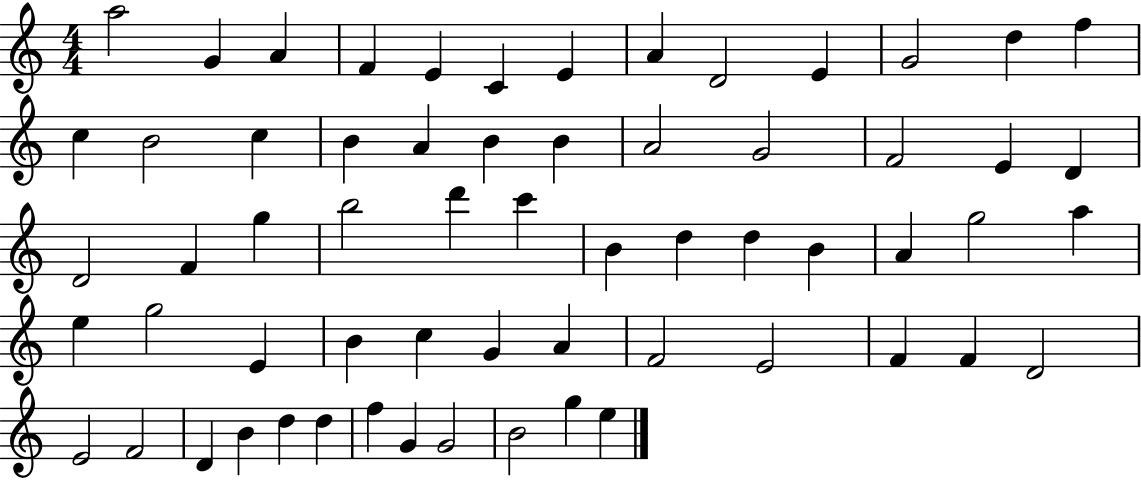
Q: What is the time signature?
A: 4/4